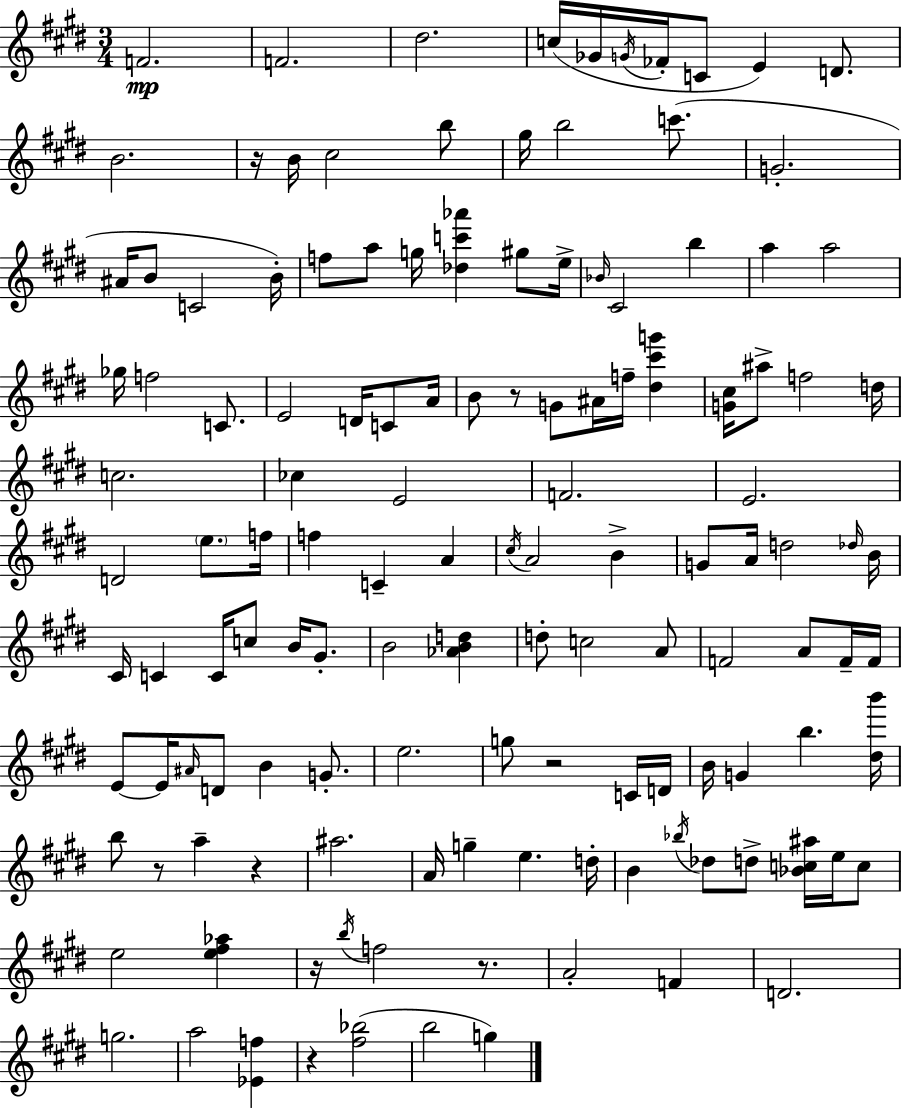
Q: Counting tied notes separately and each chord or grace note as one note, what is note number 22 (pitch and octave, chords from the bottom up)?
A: B4